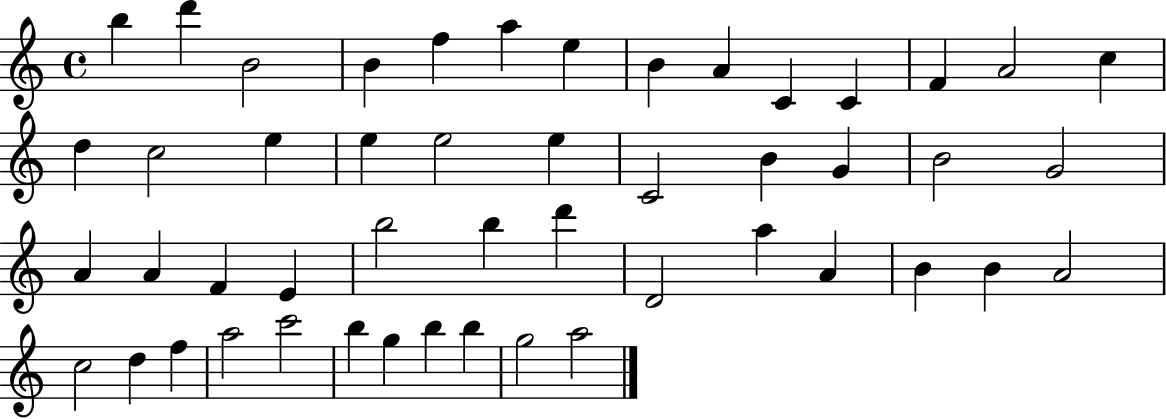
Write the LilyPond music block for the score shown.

{
  \clef treble
  \time 4/4
  \defaultTimeSignature
  \key c \major
  b''4 d'''4 b'2 | b'4 f''4 a''4 e''4 | b'4 a'4 c'4 c'4 | f'4 a'2 c''4 | \break d''4 c''2 e''4 | e''4 e''2 e''4 | c'2 b'4 g'4 | b'2 g'2 | \break a'4 a'4 f'4 e'4 | b''2 b''4 d'''4 | d'2 a''4 a'4 | b'4 b'4 a'2 | \break c''2 d''4 f''4 | a''2 c'''2 | b''4 g''4 b''4 b''4 | g''2 a''2 | \break \bar "|."
}